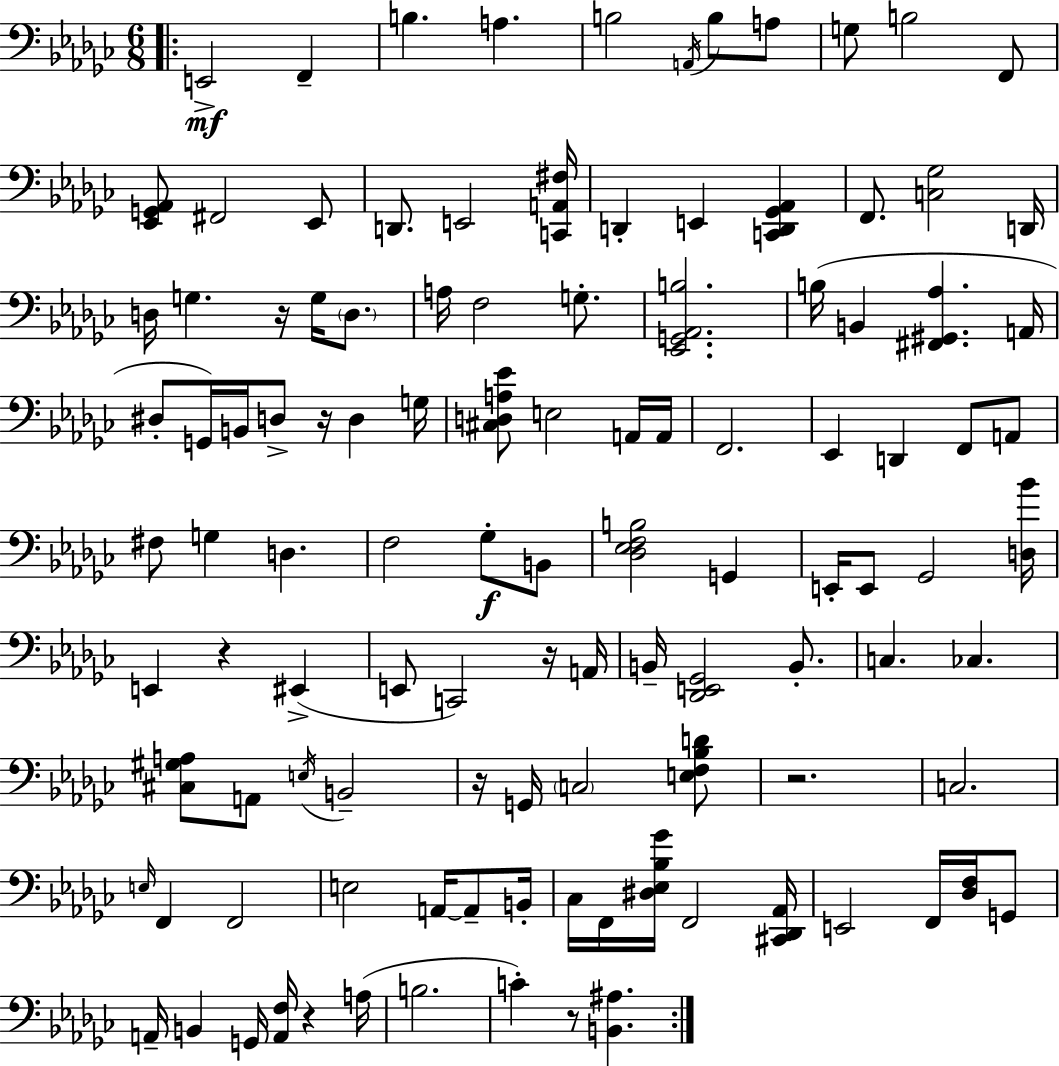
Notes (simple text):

E2/h F2/q B3/q. A3/q. B3/h {A2/s} B3/e A3/e G3/e B3/h F2/e [Eb2,G2,Ab2]/e F#2/h Eb2/e D2/e. E2/h [C2,A2,F#3]/s D2/q E2/q [C2,D2,Gb2,Ab2]/q F2/e. [C3,Gb3]/h D2/s D3/s G3/q. R/s G3/s D3/e. A3/s F3/h G3/e. [Eb2,G2,Ab2,B3]/h. B3/s B2/q [F#2,G#2,Ab3]/q. A2/s D#3/e G2/s B2/s D3/e R/s D3/q G3/s [C#3,D3,A3,Eb4]/e E3/h A2/s A2/s F2/h. Eb2/q D2/q F2/e A2/e F#3/e G3/q D3/q. F3/h Gb3/e B2/e [Db3,Eb3,F3,B3]/h G2/q E2/s E2/e Gb2/h [D3,Bb4]/s E2/q R/q E#2/q E2/e C2/h R/s A2/s B2/s [Db2,E2,Gb2]/h B2/e. C3/q. Cb3/q. [C#3,G#3,A3]/e A2/e {E3/s} B2/h R/s G2/s C3/h [E3,F3,Bb3,D4]/e R/h. C3/h. {E3/s} F2/q F2/h E3/h A2/s A2/e B2/s Cb3/s F2/s [D#3,Eb3,Bb3,Gb4]/s F2/h [C#2,Db2,Ab2]/s E2/h F2/s [Db3,F3]/s G2/e A2/s B2/q G2/s [A2,F3]/s R/q A3/s B3/h. C4/q R/e [B2,A#3]/q.